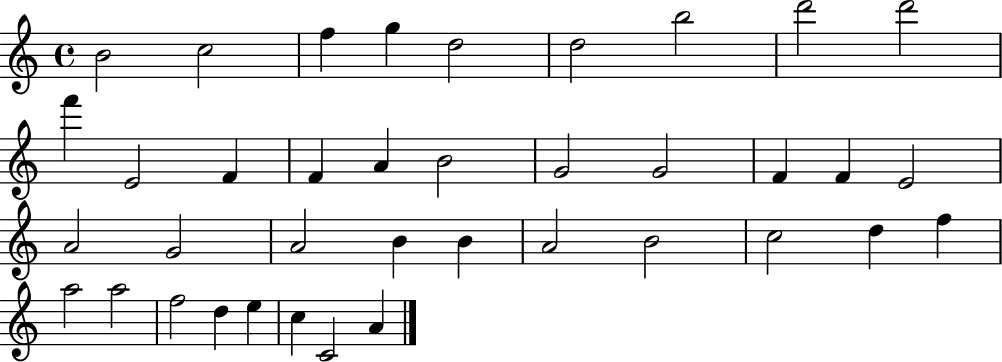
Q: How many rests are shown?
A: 0